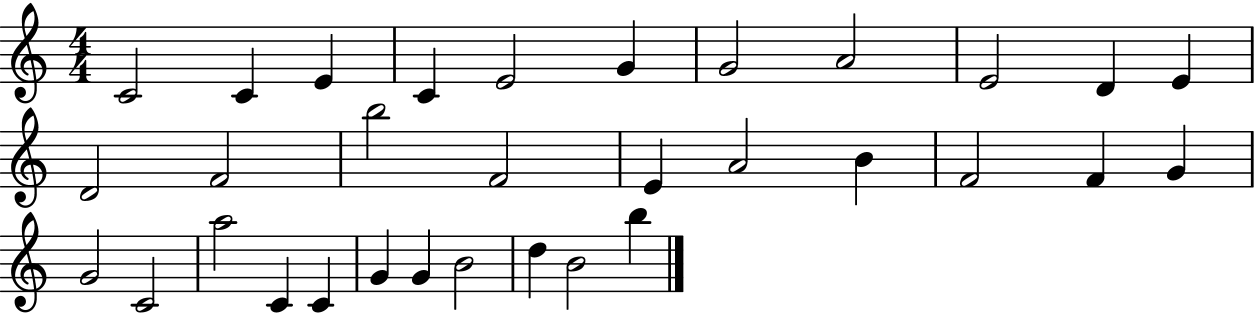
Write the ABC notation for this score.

X:1
T:
M:4/4
L:1/8
K:C
C4 C2 E2 | C2 E4 G2 | G4 A4 | E4 D2 E2 |
D4 F4 | b4 F4 | E2 A4 B2 | F4 F2 G2 |
G4 C4 | a4 C2 C2 | G2 G2 B4 | d2 B4 b2 |]